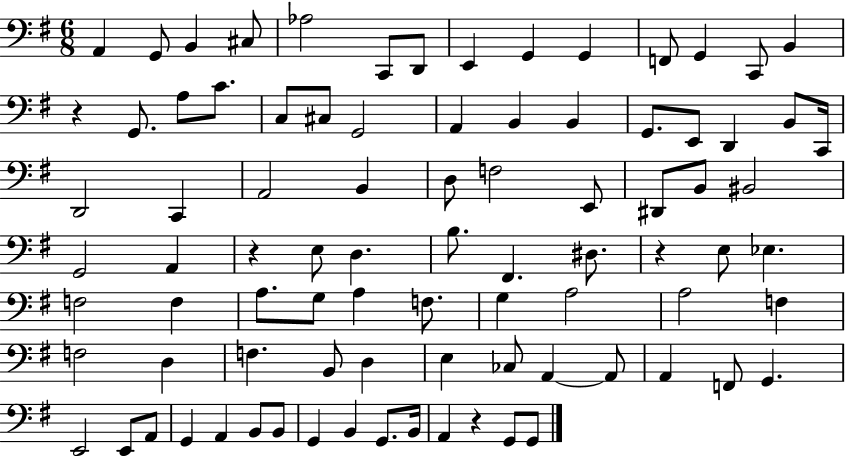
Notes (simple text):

A2/q G2/e B2/q C#3/e Ab3/h C2/e D2/e E2/q G2/q G2/q F2/e G2/q C2/e B2/q R/q G2/e. A3/e C4/e. C3/e C#3/e G2/h A2/q B2/q B2/q G2/e. E2/e D2/q B2/e C2/s D2/h C2/q A2/h B2/q D3/e F3/h E2/e D#2/e B2/e B#2/h G2/h A2/q R/q E3/e D3/q. B3/e. F#2/q. D#3/e. R/q E3/e Eb3/q. F3/h F3/q A3/e. G3/e A3/q F3/e. G3/q A3/h A3/h F3/q F3/h D3/q F3/q. B2/e D3/q E3/q Cb3/e A2/q A2/e A2/q F2/e G2/q. E2/h E2/e A2/e G2/q A2/q B2/e B2/e G2/q B2/q G2/e. B2/s A2/q R/q G2/e G2/e